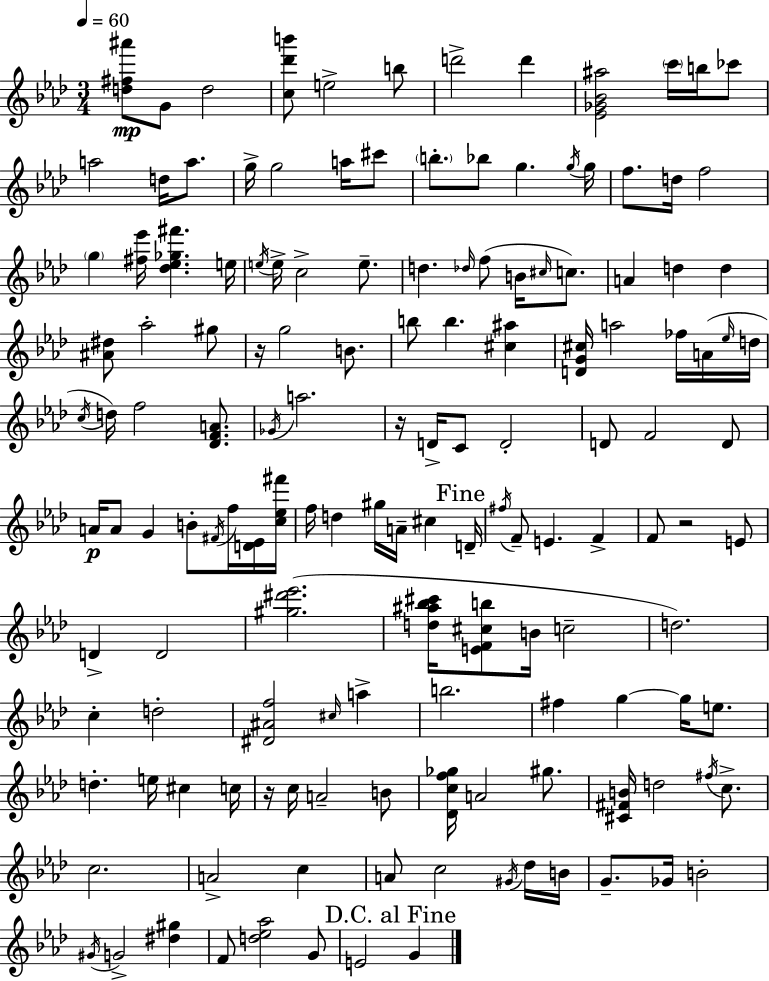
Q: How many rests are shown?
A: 4